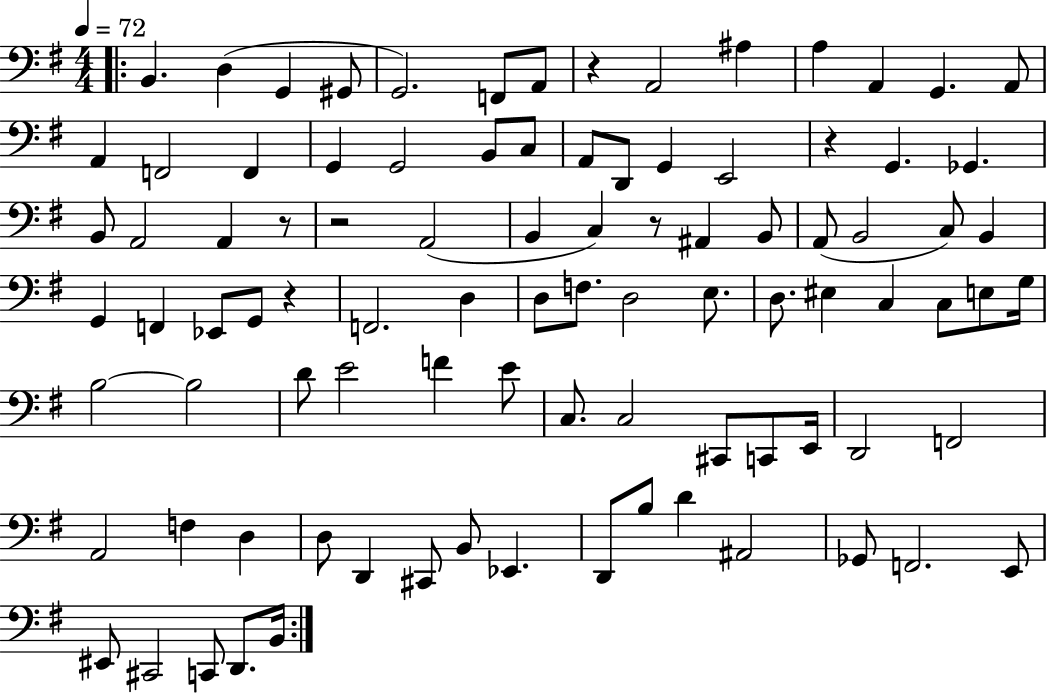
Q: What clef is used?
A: bass